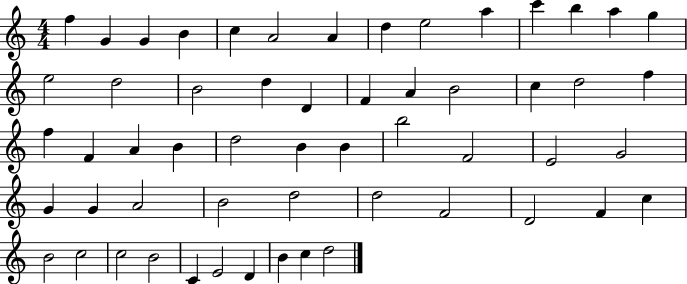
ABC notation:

X:1
T:
M:4/4
L:1/8
K:C
f2 G2 G2 B2 | c2 A4 A2 | d2 e4 a2 | c'2 b2 a2 g2 |
e4 d4 | B4 d2 D2 | F2 A2 B4 | c2 d4 f2 |
f2 F2 A2 B2 | d4 B2 B2 | b4 F4 | E4 G4 |
G2 G2 A4 | B4 d4 | d4 F4 | D4 F2 c2 |
B4 c4 | c4 B4 | C2 E4 D2 | B2 c2 d4 |]